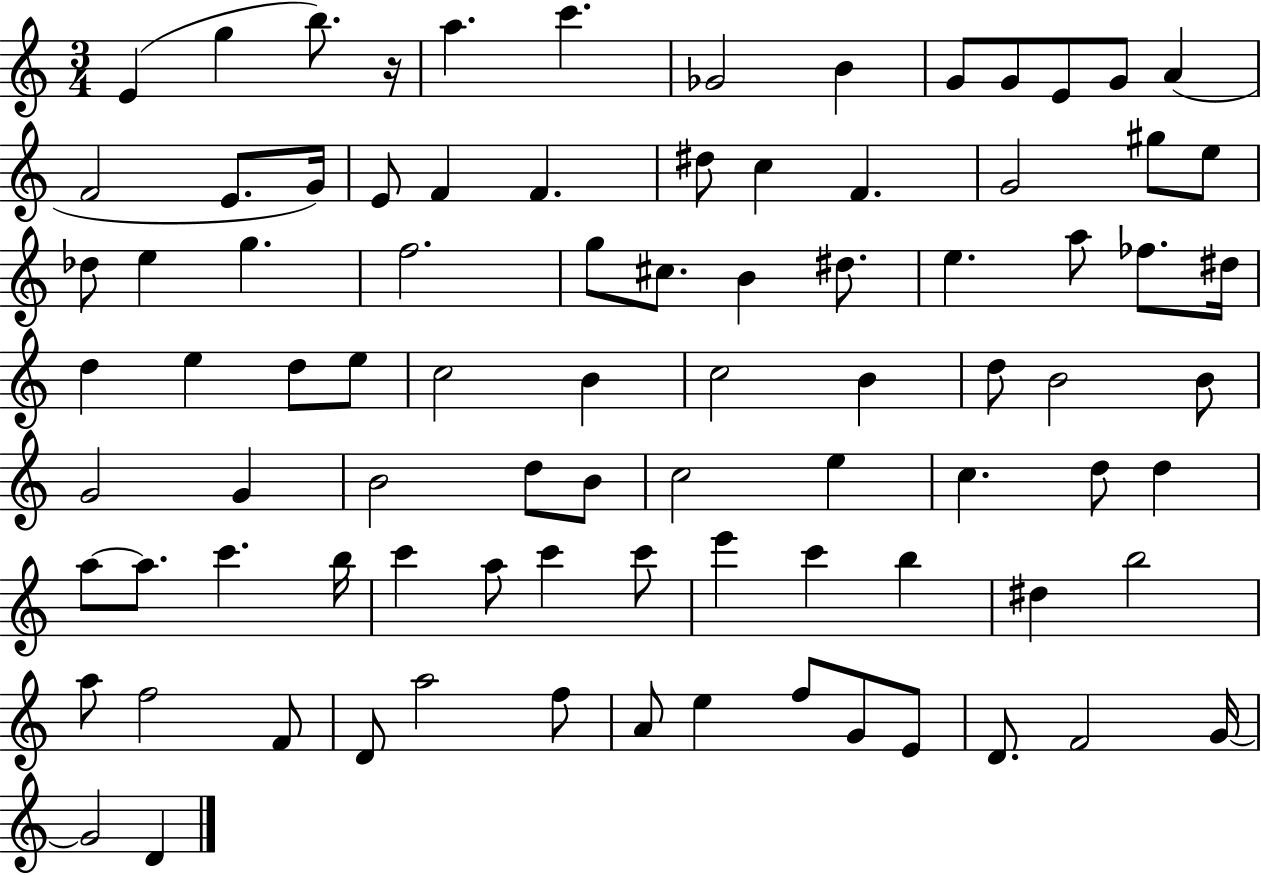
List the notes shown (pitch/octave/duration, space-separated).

E4/q G5/q B5/e. R/s A5/q. C6/q. Gb4/h B4/q G4/e G4/e E4/e G4/e A4/q F4/h E4/e. G4/s E4/e F4/q F4/q. D#5/e C5/q F4/q. G4/h G#5/e E5/e Db5/e E5/q G5/q. F5/h. G5/e C#5/e. B4/q D#5/e. E5/q. A5/e Fb5/e. D#5/s D5/q E5/q D5/e E5/e C5/h B4/q C5/h B4/q D5/e B4/h B4/e G4/h G4/q B4/h D5/e B4/e C5/h E5/q C5/q. D5/e D5/q A5/e A5/e. C6/q. B5/s C6/q A5/e C6/q C6/e E6/q C6/q B5/q D#5/q B5/h A5/e F5/h F4/e D4/e A5/h F5/e A4/e E5/q F5/e G4/e E4/e D4/e. F4/h G4/s G4/h D4/q